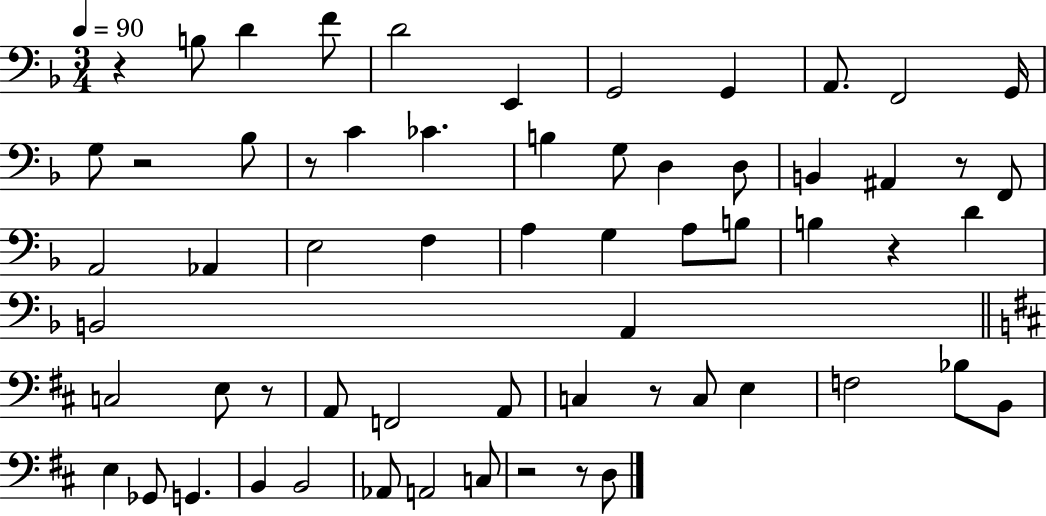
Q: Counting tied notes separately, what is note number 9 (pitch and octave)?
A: F2